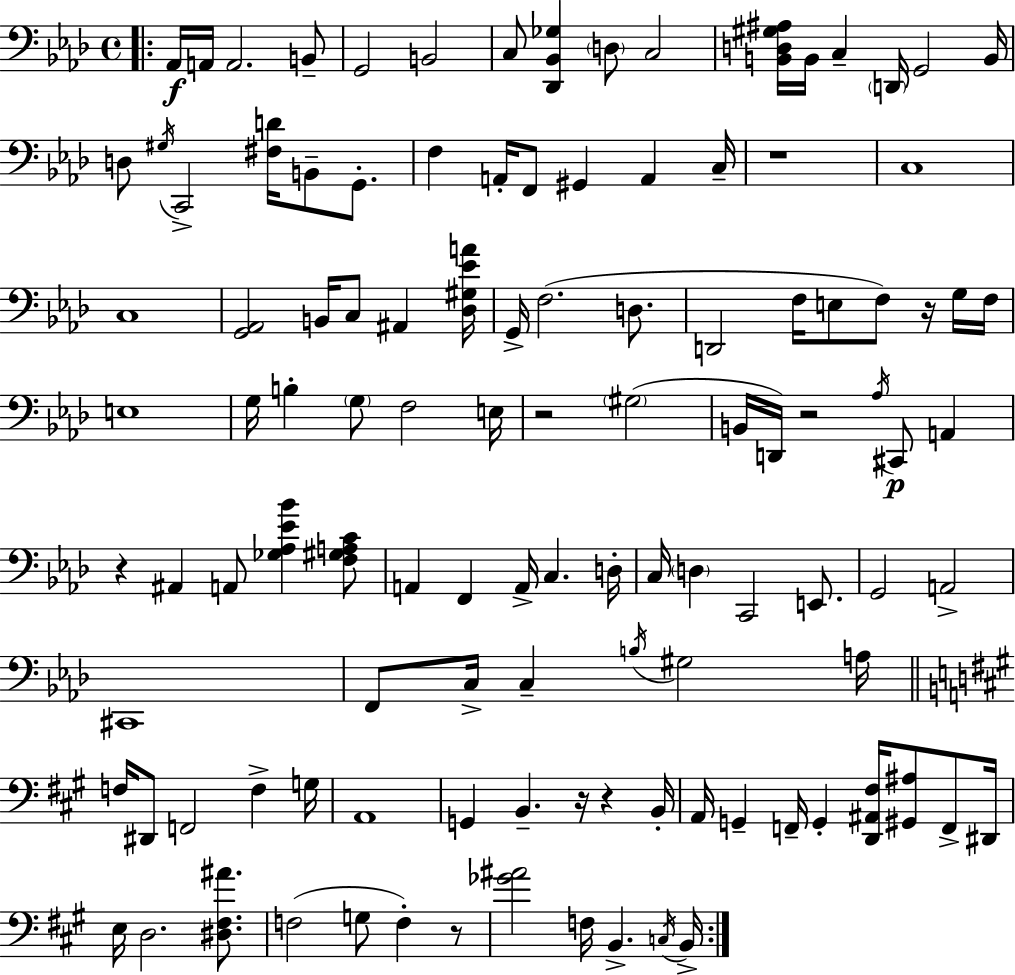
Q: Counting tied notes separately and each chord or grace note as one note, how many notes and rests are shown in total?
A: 114